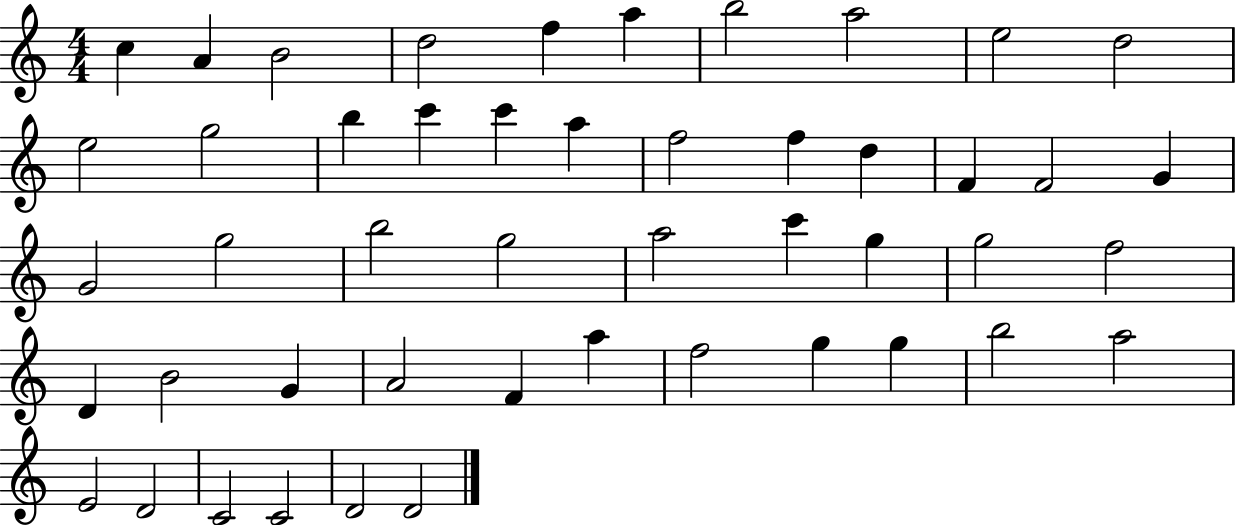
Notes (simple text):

C5/q A4/q B4/h D5/h F5/q A5/q B5/h A5/h E5/h D5/h E5/h G5/h B5/q C6/q C6/q A5/q F5/h F5/q D5/q F4/q F4/h G4/q G4/h G5/h B5/h G5/h A5/h C6/q G5/q G5/h F5/h D4/q B4/h G4/q A4/h F4/q A5/q F5/h G5/q G5/q B5/h A5/h E4/h D4/h C4/h C4/h D4/h D4/h